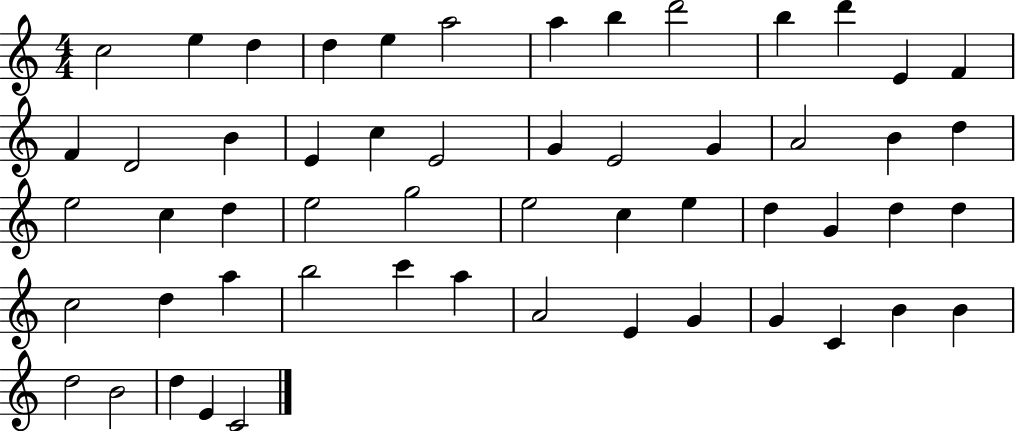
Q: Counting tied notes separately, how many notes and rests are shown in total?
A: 55